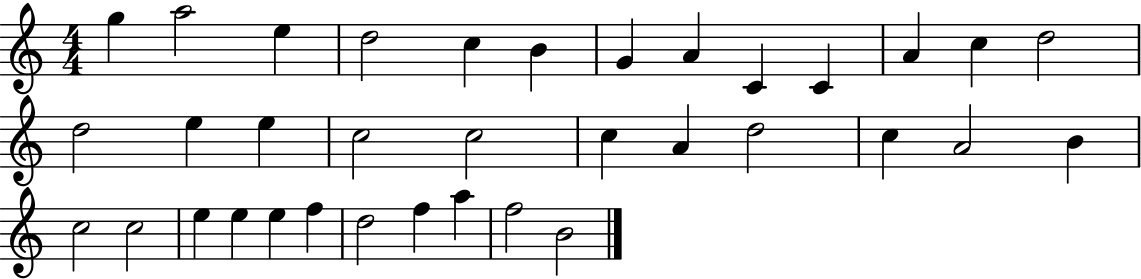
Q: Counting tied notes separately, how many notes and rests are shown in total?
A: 35